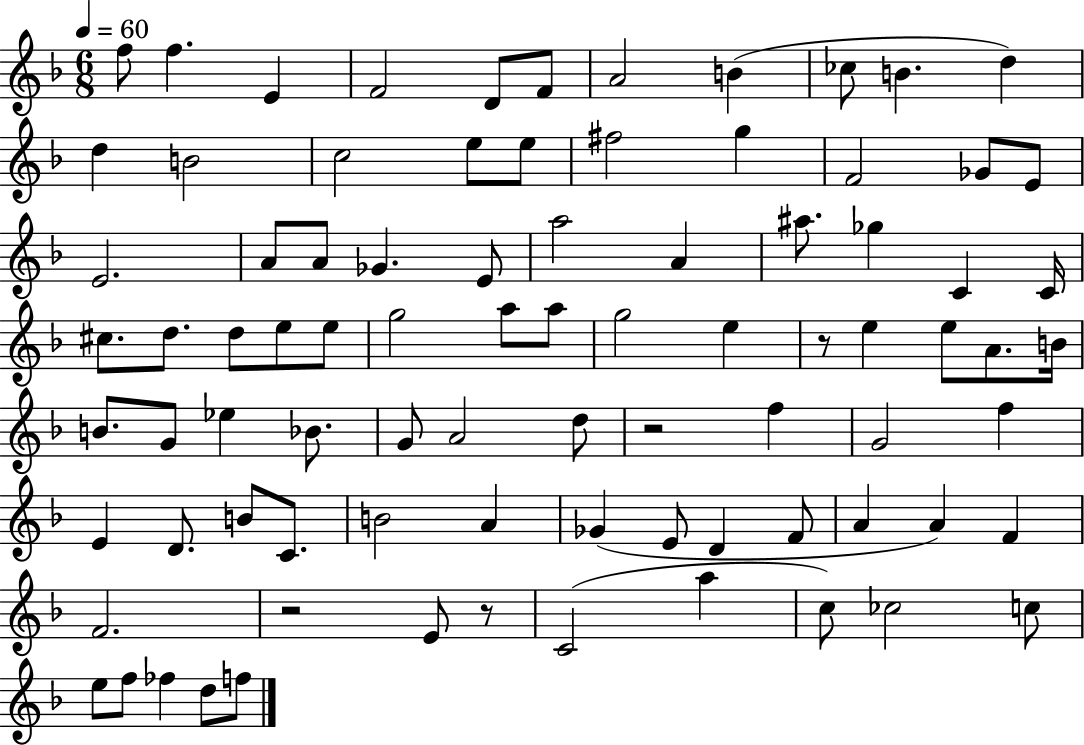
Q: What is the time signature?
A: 6/8